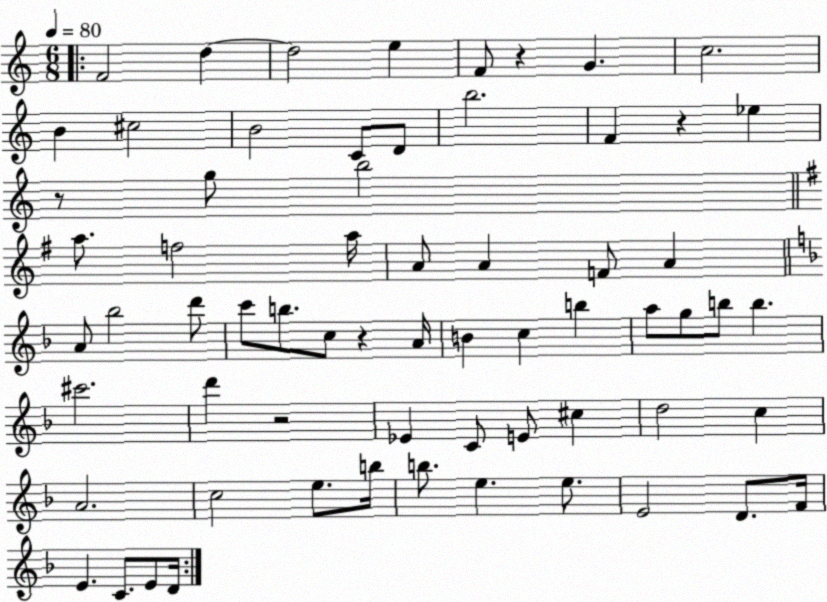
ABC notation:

X:1
T:
M:6/8
L:1/8
Q:1/4=80
K:C
|: F4 d2- | d4 e2 | F z2 G3 | c6 |
B2 ^c4 | B4 C D | b6 | F2 z2 _e2 |
z g b4 ||
K:Em
a3/2 =f4 a/2 | A A2 =F A2 ||
K:F
A b4 d' | c' =b3/2 c z2 A/2 | =B2 c2 =b2 | a g =b =b3 |
^c'6 | d'2 z4 | _E2 C =E ^c2 | d4 c2 |
A6 | c4 e3/2 =b/2 | =b3/2 e3 e3/2 | E4 D3/2 F/2 |
E3 C3/2 E D/2 :|